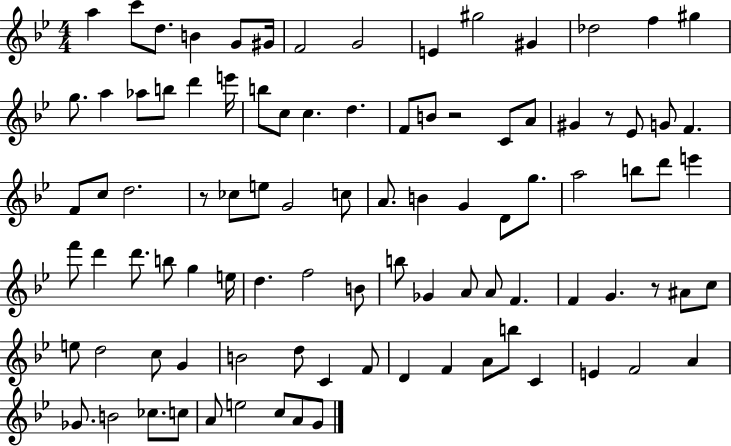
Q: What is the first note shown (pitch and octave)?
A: A5